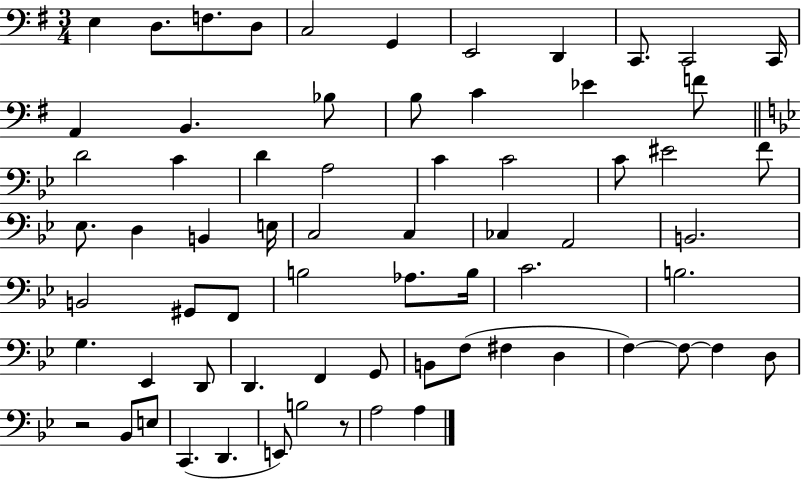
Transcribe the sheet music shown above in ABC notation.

X:1
T:
M:3/4
L:1/8
K:G clef=bass
E,2 D,3/2 =F,3/2 D, | C,4 G,,2 | E,,4 D,,2 | C,,3/2 C,,4 C,,/2 |
A,,2 B,,3 _B, | B, C2 _E2 =F ||
K:Bb clef=bass
D4 C2 | D2 A,4 | C2 C4 | C ^E4 F |
E,3/2 D,2 =B,,2 =E,/2 | C,4 C,2 | _C,2 A,,4 | =B,,6 |
=B,,4 ^G,, F,, | =B,4 _A,3/2 =B,/2 | C6 | =B,6 |
G,3 E,,2 D,, | D,,3 F,,2 G,, | =B,, (F, ^F,2 D,2 | F,2-) F,- F,2 D, |
z4 B,, =E, | (C,,3 D,,3 | =E,,) =B,4 z | A,4 A,2 |]